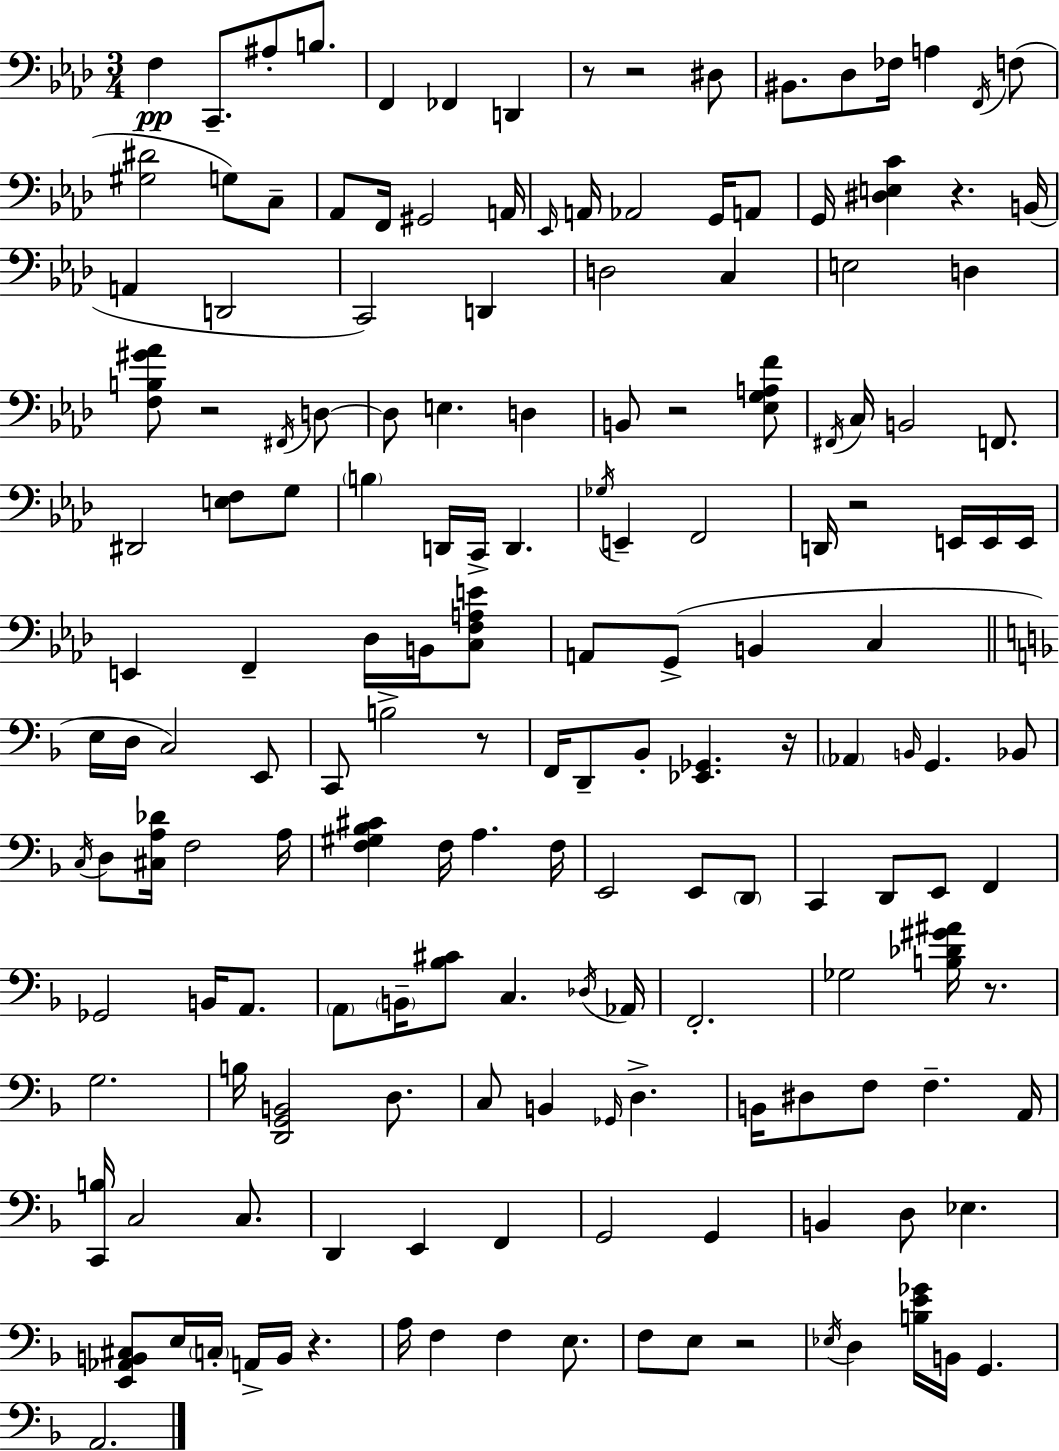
X:1
T:
M:3/4
L:1/8
K:Fm clef=bass
!pp!F,2 !tenuto!C,,3/2 .^A, =B,3/2 | F,,2 _F,,2 =D,,2 | z z4 ^D, | ^B,,3/2 D, _F,/2 =A,2 {/=F,,/2} (=F, |
[^G,^D]4 =G,) !tenuto!C, | A,, F,,/2 ^G,,4 =A,,/2 | {E,,/2} =A,,/2 _A,,4 G,,/2 =A,, | G,,/2 [^D,=E,C]2 z3 (=B,,/2 |
=A,,2 =D,,4 | C,,4) =D,,2 | =D,4 C,2 | =E,4 =D,2 |
[F,=B,^GA] z4 {/^F,,/2} =D,- | =D, =E,3 =D,2 | =B,, z4 [E,G,=A,F] | {/^F,,/2} C,/2 =B,,4 =F,,3/2 |
^D,,4 [=E,F,] G, | =B,2 =D,,/2 !accent!C,,/2 =D,,3 | {/_G,/2} !tenuto!=E,,2 F,,4 | =D,,/2 z4 =E,,/2 =E,,/2 =E,,/2 |
=E,,2 !tenuto!F,,2 D,/2 =B,,/2 [C,F,=A,=E] | =A,, (!accent!G,, =B,,2 C,2 ||
K:F clef=bass
E,/2 D,/2 C,4) E,, | C,, !accent!=B,4 z | F,,/2 !tenuto!D,, .B,, [_E,,_G,,]3 z/2 | _A,,2 {=B,,/2} G,,3 _B,, |
{/C,/2} D, [^C,A,_D]/2 F,4 A,/2 | [F,^G,B,^C]2 F,/2 A,3 F,/2 | E,,4 E,, D,, | C,,2 D,, E,, F,,2 |
_G,,4 =B,,/2 A,,3/2 | A,, !tenuto!=B,,/2 [_B,^C] =C,3 {/_D,/2} _A,,/2 | .F,,6 | _G,4 [=B,_D^G^A]/2 z3/2 |
G,6 | =B,/2 [D,,G,,=B,,]4 D,3/2 | C, =B,,2 {_G,,/2} !accent!D,3 | =B,,/2 ^D, F, !tenuto!F,3 A,,/2 |
[C,,=B,]/2 C,4 C,3/2 | D,,2 E,,2 F,,2 | G,,4 G,,2 | =B,,2 D, _E,3 |
[E,,_A,,=B,,^C,] E,/2 .=C,/2 !accent!=A,,/2 =B,,/2 z3 | A,/2 F,2 F,2 E,3/2 | F, E, z4 | {/_E,/2} D,2 [=B,=E_G]/2 =B,,/2 =G,,3 |
A,,6 |]